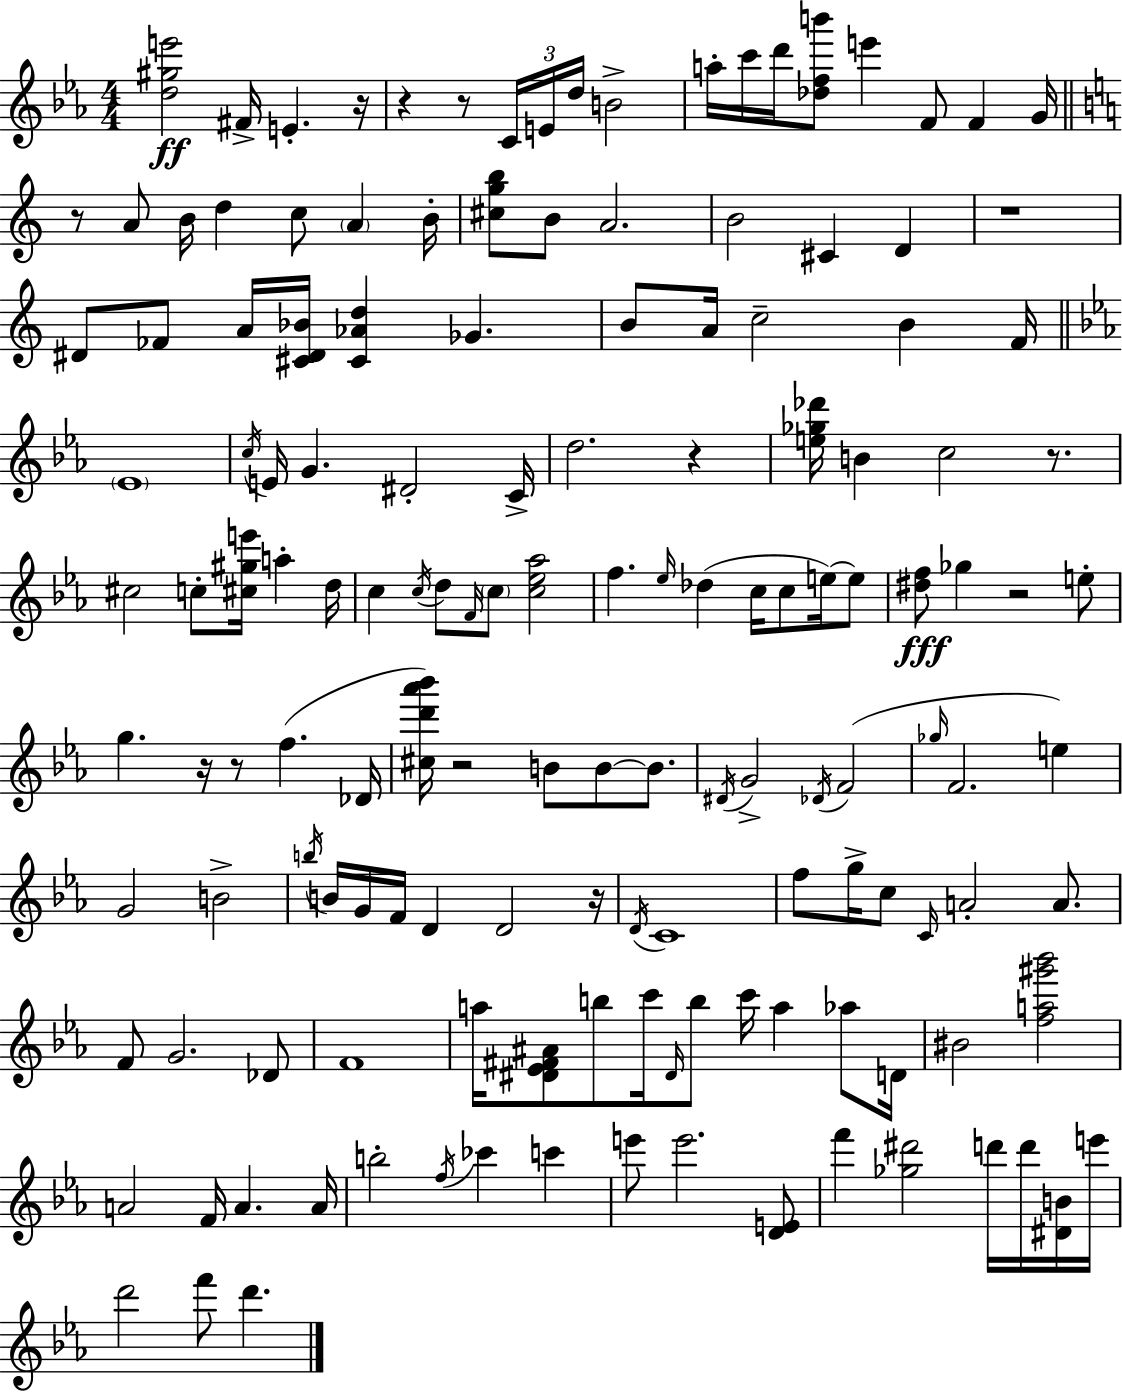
{
  \clef treble
  \numericTimeSignature
  \time 4/4
  \key c \minor
  <d'' gis'' e'''>2\ff fis'16-> e'4.-. r16 | r4 r8 \tuplet 3/2 { c'16 e'16 d''16 } b'2-> | a''16-. c'''16 d'''16 <des'' f'' b'''>8 e'''4 f'8 f'4 g'16 | \bar "||" \break \key c \major r8 a'8 b'16 d''4 c''8 \parenthesize a'4 b'16-. | <cis'' g'' b''>8 b'8 a'2. | b'2 cis'4 d'4 | r1 | \break dis'8 fes'8 a'16 <cis' dis' bes'>16 <cis' aes' d''>4 ges'4. | b'8 a'16 c''2-- b'4 f'16 | \bar "||" \break \key ees \major \parenthesize ees'1 | \acciaccatura { c''16 } e'16 g'4. dis'2-. c'16-> | d''2. r4 | <e'' ges'' des'''>16 b'4 c''2 r8. | \break cis''2 c''8-. <cis'' gis'' e'''>16 a''4-. d''16 | c''4 \acciaccatura { c''16 } d''8 \grace { f'16 } \parenthesize c''8 <c'' ees'' aes''>2 | f''4. \grace { ees''16 } des''4( c''16 c''8 e''16~) e''8 | <dis'' f''>8\fff ges''4 r2 e''8-. | \break g''4. r16 r8 f''4.( des'16 | <cis'' d''' aes''' bes'''>16) r2 b'8 b'8~ b'8. | \acciaccatura { dis'16 } g'2-> \acciaccatura { des'16 }( f'2 | \grace { ges''16 } f'2. e''4) | \break g'2 b'2-> | \acciaccatura { b''16 } b'16 g'16 f'16 d'4 d'2 r16 | \acciaccatura { d'16 } c'1 | f''8 g''16-> c''8 \grace { c'16 } a'2-. a'8. | \break f'8 g'2. des'8 | f'1 | a''16 <dis' ees' fis' ais'>8 b''8 c'''16 \grace { dis'16 } b''8 c'''16 a''4 aes''8 d'16 | bis'2 <f'' a'' gis''' bes'''>2 | \break a'2 f'16 a'4. a'16 | b''2-. \acciaccatura { f''16 } ces'''4 c'''4 | e'''8 e'''2. <d' e'>8 | f'''4 <ges'' dis'''>2 d'''16 d'''16 <dis' b'>16 e'''16 | \break d'''2 f'''8 d'''4. | \bar "|."
}